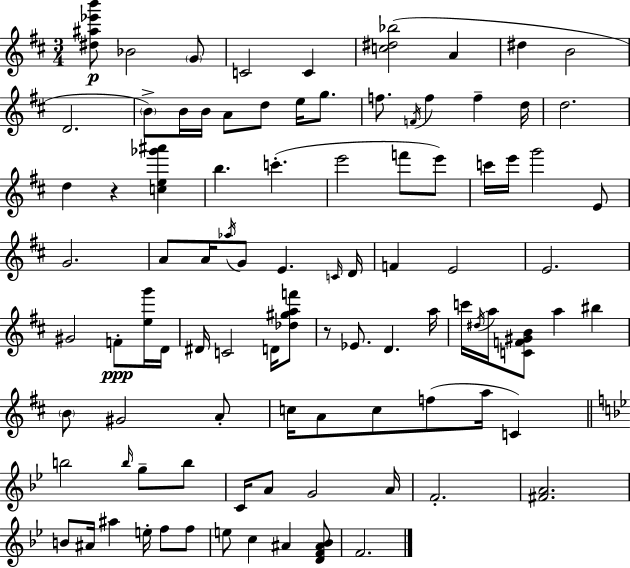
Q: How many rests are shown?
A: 2